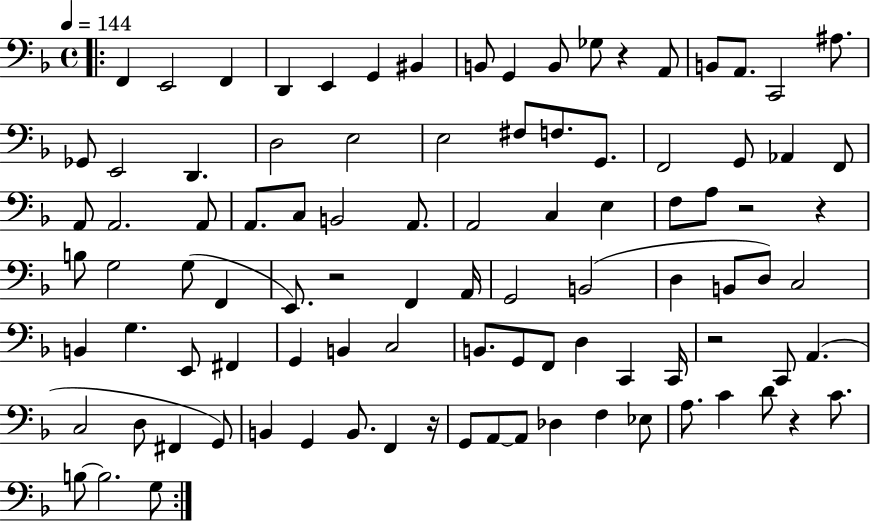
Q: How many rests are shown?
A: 7